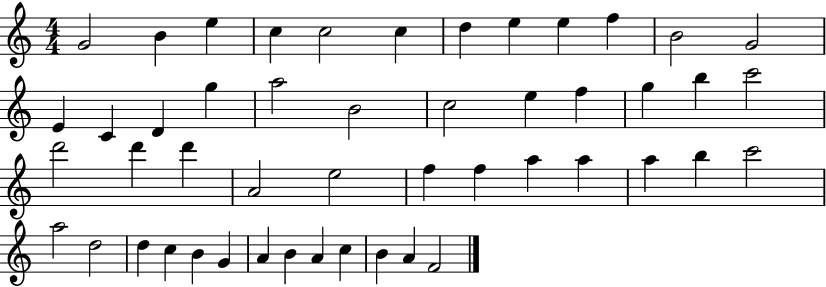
X:1
T:
M:4/4
L:1/8
K:C
G4 B2 e2 | c2 c4 c2 | d2 e2 e2 f2 | B4 G4 |
E2 C2 D2 g2 | a4 B4 | c4 e2 f2 | g2 b2 c'4 |
d'4 d'2 d'2 | A4 e4 | f2 f2 a2 a2 | a2 b2 c'4 |
a4 d4 | d2 c2 B2 G2 | A2 B2 A2 c2 | B2 A2 F4 |]